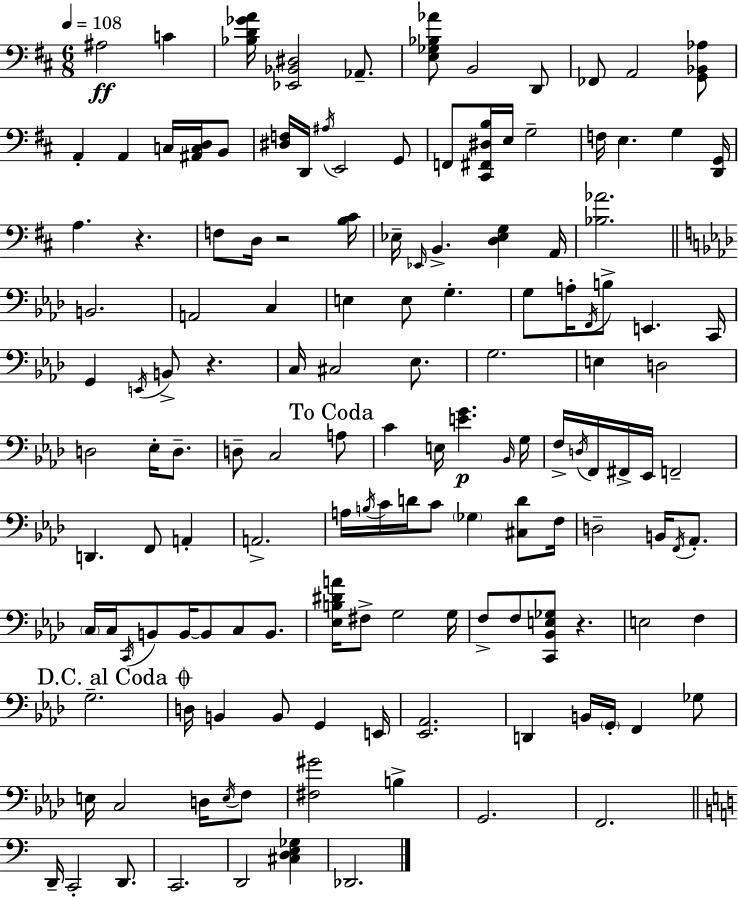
A#3/h C4/q [Bb3,D4,Gb4,A4]/s [Eb2,Bb2,D#3]/h Ab2/e. [E3,Gb3,Bb3,Ab4]/e B2/h D2/e Fb2/e A2/h [G2,Bb2,Ab3]/e A2/q A2/q C3/s [A#2,C3,D3]/s B2/e [D#3,F3]/s D2/s {A#3/s} E2/h G2/e F2/e [C#2,F#2,D#3,B3]/s E3/s G3/h F3/s E3/q. G3/q [D2,G2]/s A3/q. R/q. F3/e D3/s R/h [B3,C#4]/s Eb3/s {Eb2/s} B2/q. [D3,Eb3,G3]/q A2/s [Bb3,Ab4]/h. B2/h. A2/h C3/q E3/q E3/e G3/q. G3/e A3/s {F2/s} B3/e E2/q. C2/s G2/q {E2/s} B2/e R/q. C3/s C#3/h Eb3/e. G3/h. E3/q D3/h D3/h Eb3/s D3/e. D3/e C3/h A3/e C4/q E3/s [E4,G4]/q. {Bb2/s} G3/s F3/s {D3/s} F2/s F#2/s Eb2/s F2/h D2/q. F2/e A2/q A2/h. A3/s {B3/s} C4/s D4/s C4/e Gb3/q [C#3,D4]/e F3/s D3/h B2/s {F2/s} Ab2/e. C3/s C3/s {C2/s} B2/e B2/s B2/e C3/e B2/e. [Eb3,B3,D#4,A4]/s F#3/e G3/h G3/s F3/e F3/e [C2,Bb2,E3,Gb3]/e R/q. E3/h F3/q G3/h. D3/s B2/q B2/e G2/q E2/s [Eb2,Ab2]/h. D2/q B2/s G2/s F2/q Gb3/e E3/s C3/h D3/s {E3/s} F3/e [F#3,G#4]/h B3/q G2/h. F2/h. D2/s C2/h D2/e. C2/h. D2/h [C#3,D3,E3,Gb3]/q Db2/h.